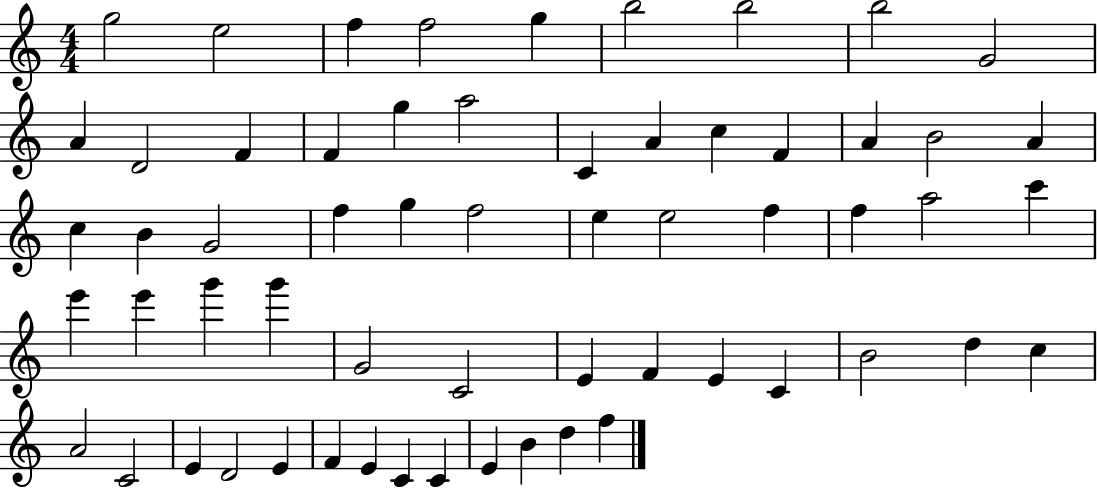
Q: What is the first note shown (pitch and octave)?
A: G5